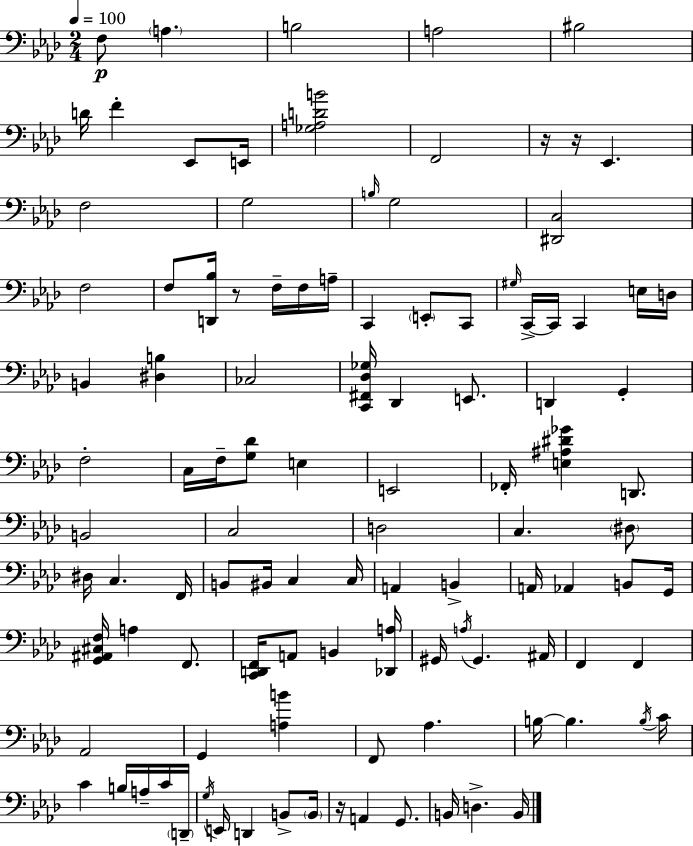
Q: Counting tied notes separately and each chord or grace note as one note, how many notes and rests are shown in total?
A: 108